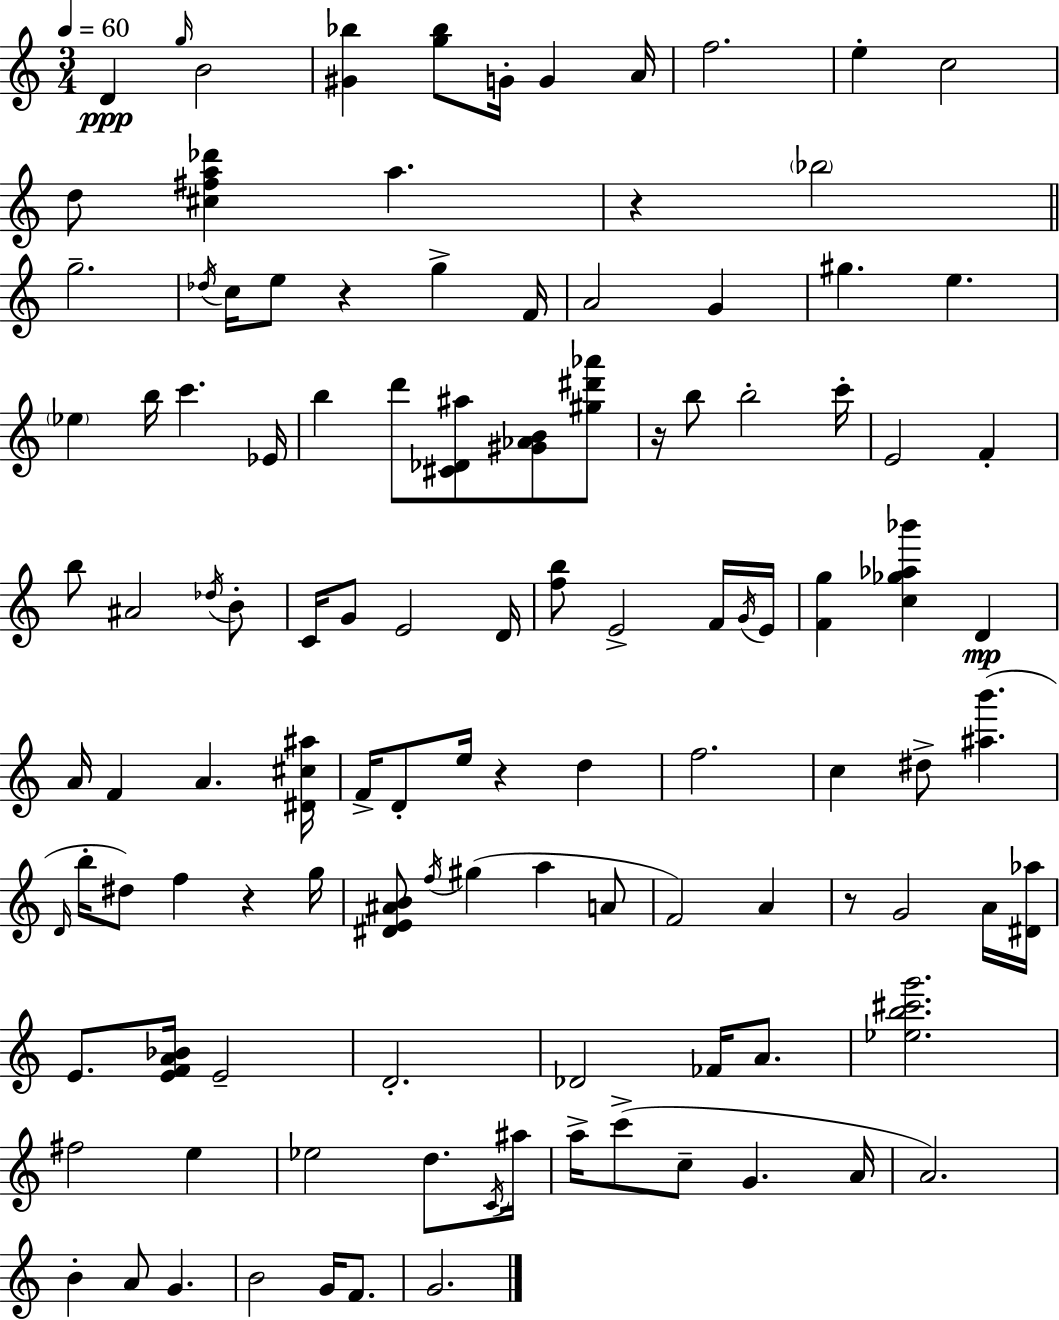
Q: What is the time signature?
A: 3/4